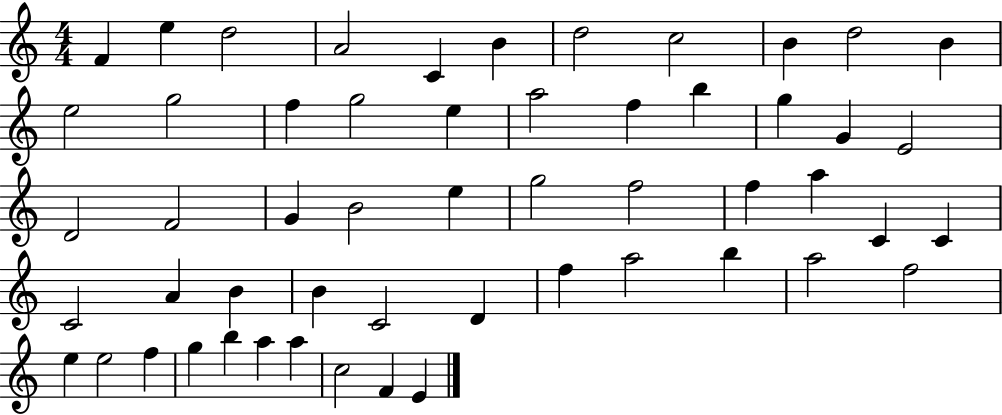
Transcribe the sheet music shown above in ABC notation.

X:1
T:
M:4/4
L:1/8
K:C
F2 e2 d4 | A4 C2 B2 | d4 c4 | B2 d4 B2 |
e4 g4 | f2 g4 e2 | a4 f2 b2 | g2 G2 E4 |
D4 F4 | G2 B4 e2 | g4 f4 | f2 a2 C2 C2 |
C4 A2 B2 | B2 C4 D2 | f2 a4 b2 | a4 f4 |
e2 e4 f2 | g2 b2 a2 a2 | c4 F2 E2 |]